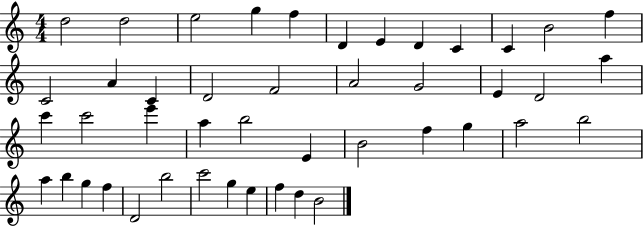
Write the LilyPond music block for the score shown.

{
  \clef treble
  \numericTimeSignature
  \time 4/4
  \key c \major
  d''2 d''2 | e''2 g''4 f''4 | d'4 e'4 d'4 c'4 | c'4 b'2 f''4 | \break c'2 a'4 c'4 | d'2 f'2 | a'2 g'2 | e'4 d'2 a''4 | \break c'''4 c'''2 e'''4 | a''4 b''2 e'4 | b'2 f''4 g''4 | a''2 b''2 | \break a''4 b''4 g''4 f''4 | d'2 b''2 | c'''2 g''4 e''4 | f''4 d''4 b'2 | \break \bar "|."
}